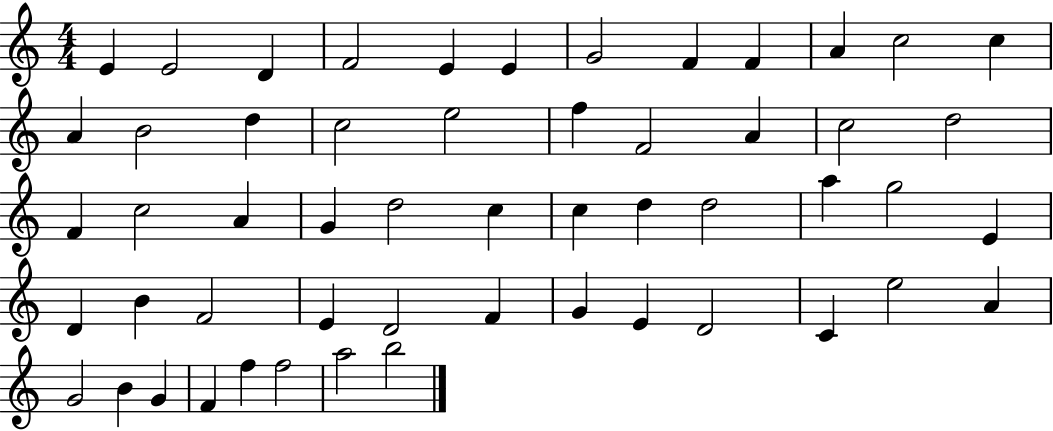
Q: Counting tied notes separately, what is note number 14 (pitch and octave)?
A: B4